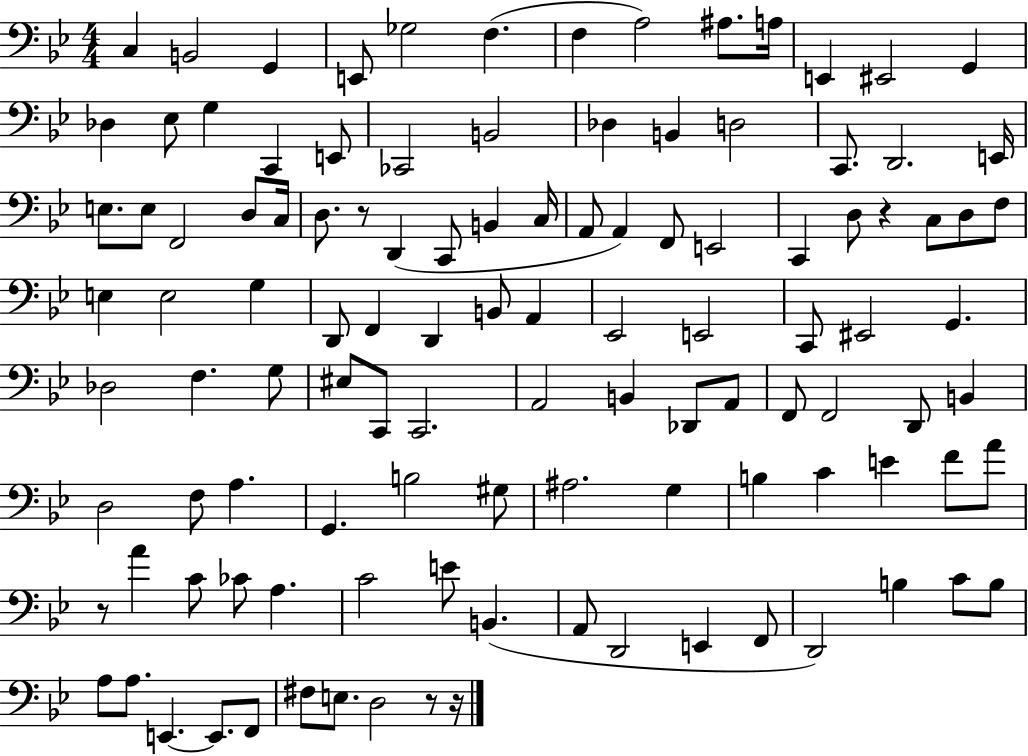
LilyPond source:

{
  \clef bass
  \numericTimeSignature
  \time 4/4
  \key bes \major
  c4 b,2 g,4 | e,8 ges2 f4.( | f4 a2) ais8. a16 | e,4 eis,2 g,4 | \break des4 ees8 g4 c,4 e,8 | ces,2 b,2 | des4 b,4 d2 | c,8. d,2. e,16 | \break e8. e8 f,2 d8 c16 | d8. r8 d,4( c,8 b,4 c16 | a,8 a,4) f,8 e,2 | c,4 d8 r4 c8 d8 f8 | \break e4 e2 g4 | d,8 f,4 d,4 b,8 a,4 | ees,2 e,2 | c,8 eis,2 g,4. | \break des2 f4. g8 | eis8 c,8 c,2. | a,2 b,4 des,8 a,8 | f,8 f,2 d,8 b,4 | \break d2 f8 a4. | g,4. b2 gis8 | ais2. g4 | b4 c'4 e'4 f'8 a'8 | \break r8 a'4 c'8 ces'8 a4. | c'2 e'8 b,4.( | a,8 d,2 e,4 f,8 | d,2) b4 c'8 b8 | \break a8 a8. e,4.~ e,8. f,8 | fis8 e8. d2 r8 r16 | \bar "|."
}